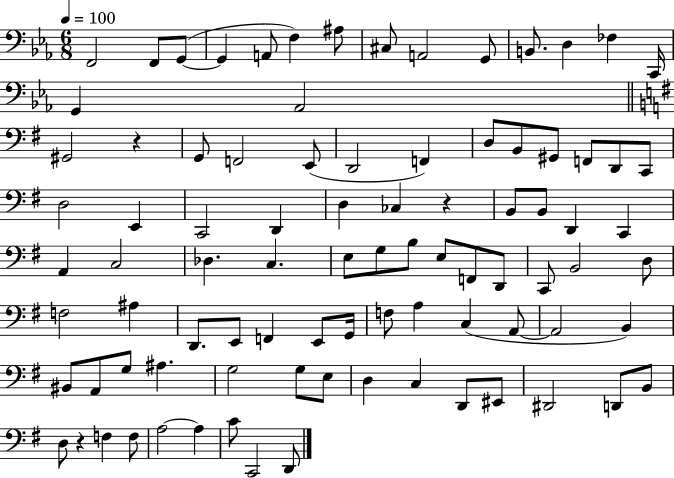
{
  \clef bass
  \numericTimeSignature
  \time 6/8
  \key ees \major
  \tempo 4 = 100
  f,2 f,8 g,8~( | g,4 a,8 f4) ais8 | cis8 a,2 g,8 | b,8. d4 fes4 c,16 | \break g,4 aes,2 | \bar "||" \break \key g \major gis,2 r4 | g,8 f,2 e,8( | d,2 f,4) | d8 b,8 gis,8 f,8 d,8 c,8 | \break d2 e,4 | c,2 d,4 | d4 ces4 r4 | b,8 b,8 d,4 c,4 | \break a,4 c2 | des4. c4. | e8 g8 b8 e8 f,8 d,8 | c,8 b,2 d8 | \break f2 ais4 | d,8. e,8 f,4 e,8 g,16 | f8 a4 c4( a,8~ | a,2 b,4) | \break bis,8 a,8 g8 ais4. | g2 g8 e8 | d4 c4 d,8 eis,8 | dis,2 d,8 b,8 | \break d8 r4 f4 f8 | a2~ a4 | c'8 c,2 d,8 | \bar "|."
}